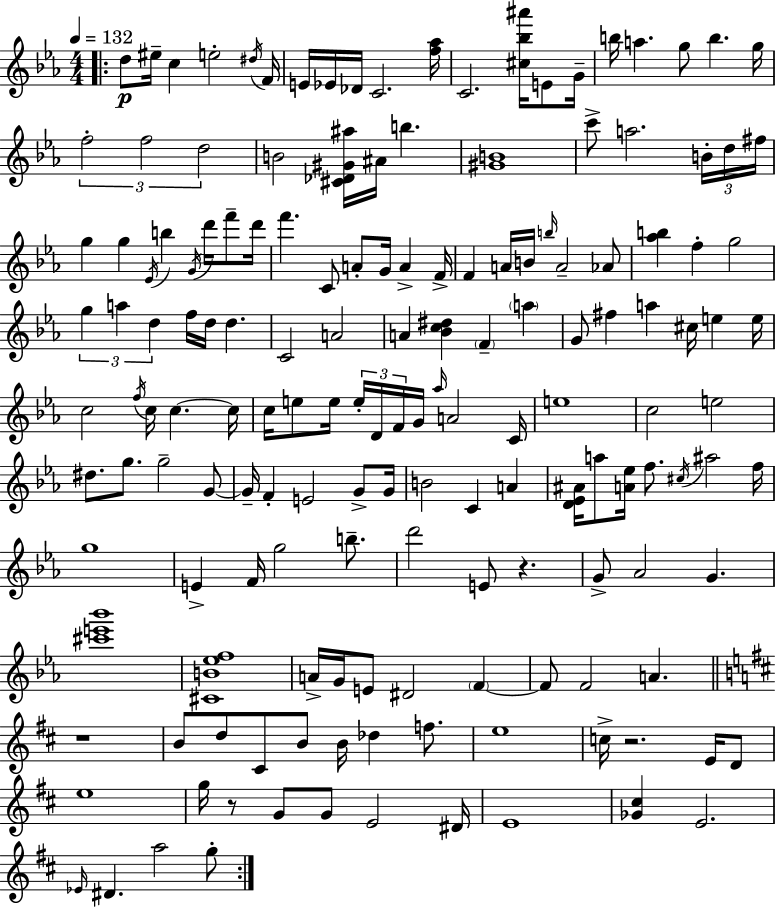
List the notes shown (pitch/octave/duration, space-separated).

D5/e E#5/s C5/q E5/h {D#5/s} F4/s E4/s Eb4/s Db4/s C4/h. [F5,Ab5]/s C4/h. [C#5,Bb5,A#6]/s E4/e G4/s B5/s A5/q. G5/e B5/q. G5/s 3(F5/h F5/h D5/h) B4/h [C#4,Db4,G#4,A#5]/s A#4/s B5/q. [G#4,B4]/w C6/e A5/h. 3(B4/s D5/s F#5/s) G5/q G5/q {Eb4/s} B5/q {G4/s} D6/s F6/e D6/s F6/q. C4/e A4/e G4/s A4/q F4/s F4/q A4/s B4/s {B5/s} A4/h Ab4/e [Ab5,B5]/q F5/q G5/h 3(G5/q A5/q D5/q) F5/s D5/s D5/q. C4/h A4/h A4/q [Bb4,C5,D#5]/q F4/q A5/q G4/e F#5/q A5/q C#5/s E5/q E5/s C5/h {F5/s} C5/s C5/q. C5/s C5/s E5/e E5/s 3(E5/s D4/s F4/s) G4/s {Ab5/s} A4/h C4/s E5/w C5/h E5/h D#5/e. G5/e. G5/h G4/e G4/s F4/q E4/h G4/e G4/s B4/h C4/q A4/q [D4,Eb4,A#4]/s A5/e [A4,Eb5]/s F5/e. {C#5/s} A#5/h F5/s G5/w E4/q F4/s G5/h B5/e. D6/h E4/e R/q. G4/e Ab4/h G4/q. [C#6,E6,Bb6]/w [C#4,B4,Eb5,F5]/w A4/s G4/s E4/e D#4/h F4/q F4/e F4/h A4/q. R/w B4/e D5/e C#4/e B4/e B4/s Db5/q F5/e. E5/w C5/s R/h. E4/s D4/e E5/w G5/s R/e G4/e G4/e E4/h D#4/s E4/w [Gb4,C#5]/q E4/h. {Eb4/s} D#4/q. A5/h G5/e